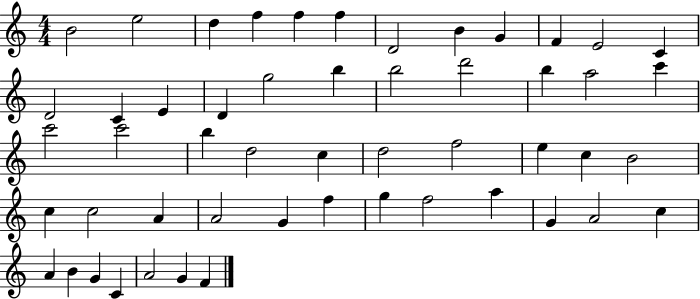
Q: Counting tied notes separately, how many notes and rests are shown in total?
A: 52